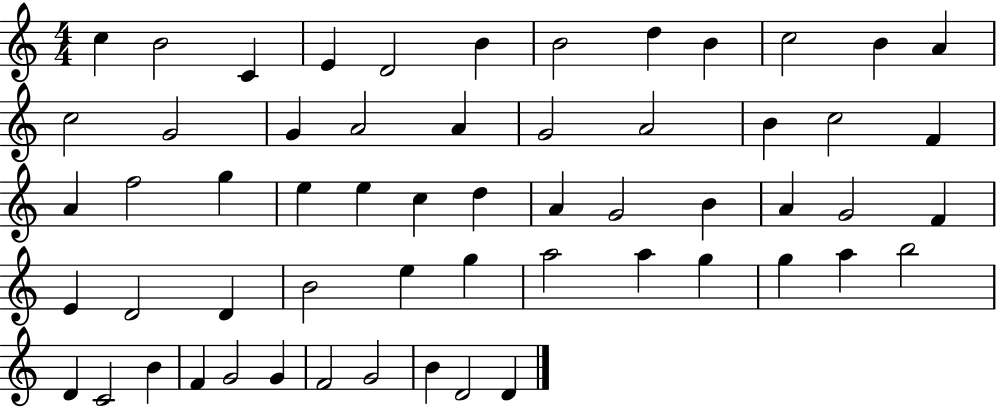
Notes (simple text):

C5/q B4/h C4/q E4/q D4/h B4/q B4/h D5/q B4/q C5/h B4/q A4/q C5/h G4/h G4/q A4/h A4/q G4/h A4/h B4/q C5/h F4/q A4/q F5/h G5/q E5/q E5/q C5/q D5/q A4/q G4/h B4/q A4/q G4/h F4/q E4/q D4/h D4/q B4/h E5/q G5/q A5/h A5/q G5/q G5/q A5/q B5/h D4/q C4/h B4/q F4/q G4/h G4/q F4/h G4/h B4/q D4/h D4/q